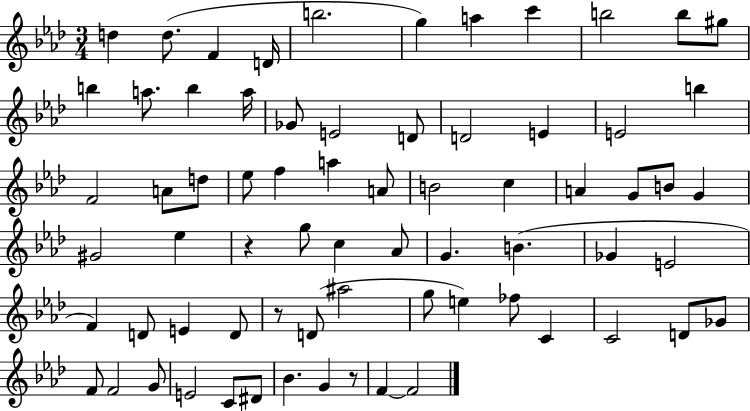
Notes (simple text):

D5/q D5/e. F4/q D4/s B5/h. G5/q A5/q C6/q B5/h B5/e G#5/e B5/q A5/e. B5/q A5/s Gb4/e E4/h D4/e D4/h E4/q E4/h B5/q F4/h A4/e D5/e Eb5/e F5/q A5/q A4/e B4/h C5/q A4/q G4/e B4/e G4/q G#4/h Eb5/q R/q G5/e C5/q Ab4/e G4/q. B4/q. Gb4/q E4/h F4/q D4/e E4/q D4/e R/e D4/e A#5/h G5/e E5/q Fb5/e C4/q C4/h D4/e Gb4/e F4/e F4/h G4/e E4/h C4/e D#4/e Bb4/q. G4/q R/e F4/q F4/h